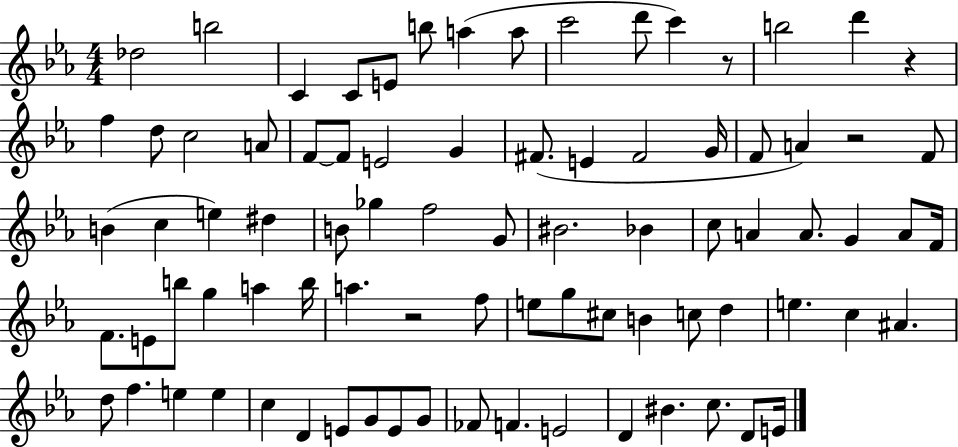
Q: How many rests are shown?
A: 4